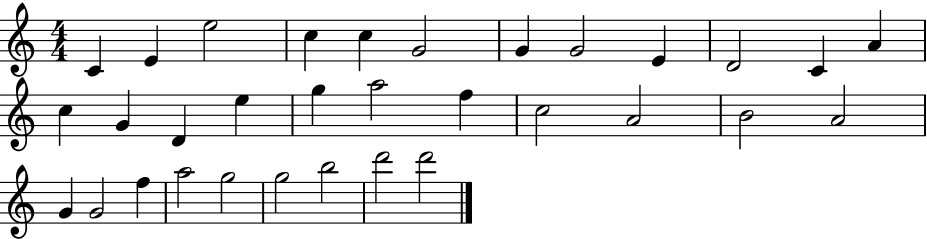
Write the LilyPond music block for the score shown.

{
  \clef treble
  \numericTimeSignature
  \time 4/4
  \key c \major
  c'4 e'4 e''2 | c''4 c''4 g'2 | g'4 g'2 e'4 | d'2 c'4 a'4 | \break c''4 g'4 d'4 e''4 | g''4 a''2 f''4 | c''2 a'2 | b'2 a'2 | \break g'4 g'2 f''4 | a''2 g''2 | g''2 b''2 | d'''2 d'''2 | \break \bar "|."
}